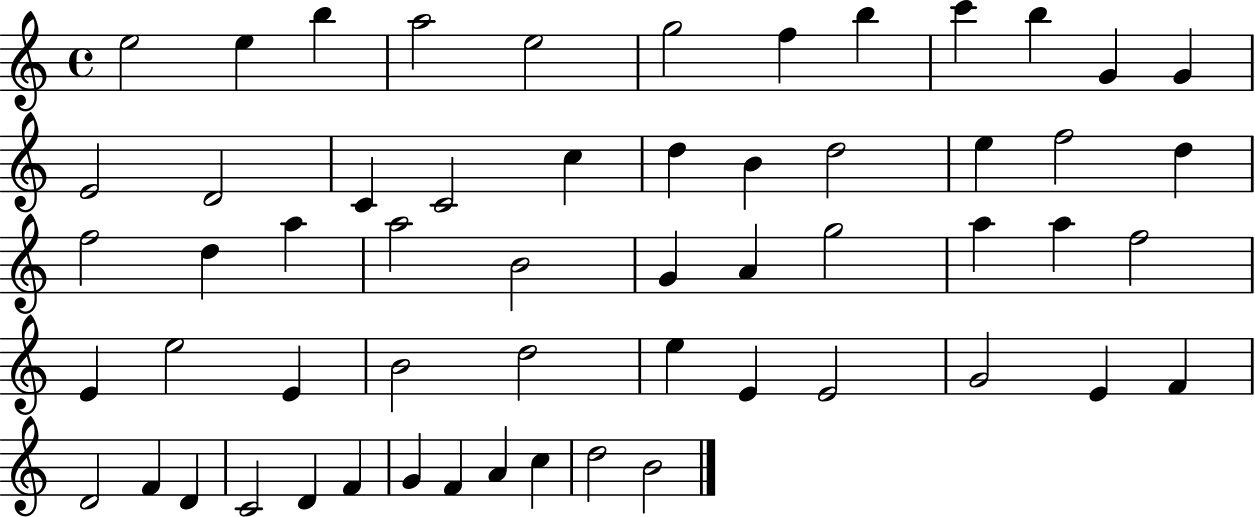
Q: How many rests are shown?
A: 0